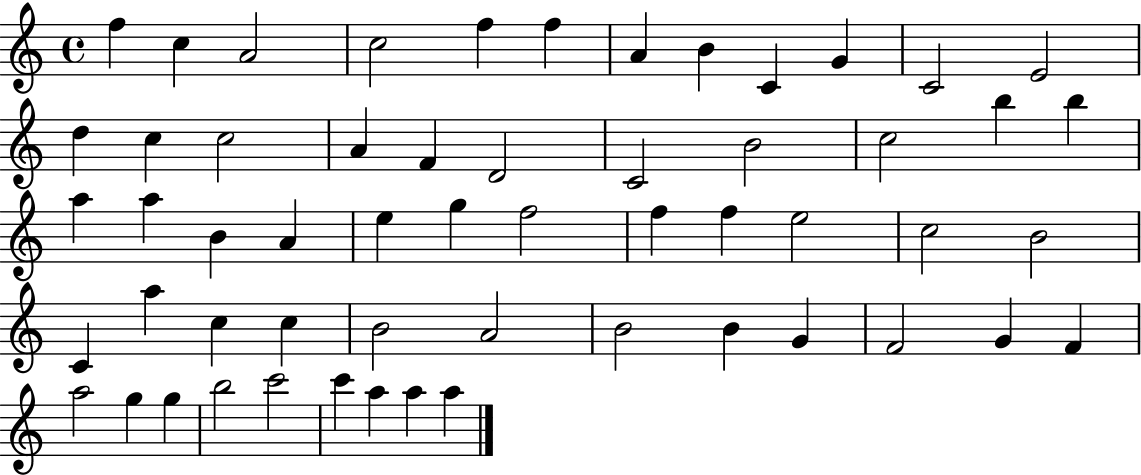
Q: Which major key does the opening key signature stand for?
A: C major